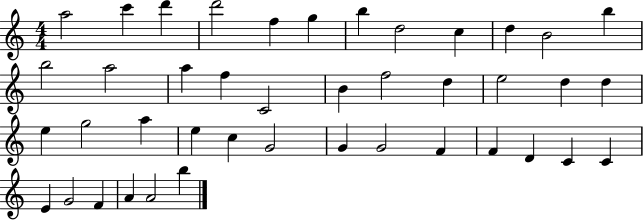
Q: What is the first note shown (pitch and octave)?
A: A5